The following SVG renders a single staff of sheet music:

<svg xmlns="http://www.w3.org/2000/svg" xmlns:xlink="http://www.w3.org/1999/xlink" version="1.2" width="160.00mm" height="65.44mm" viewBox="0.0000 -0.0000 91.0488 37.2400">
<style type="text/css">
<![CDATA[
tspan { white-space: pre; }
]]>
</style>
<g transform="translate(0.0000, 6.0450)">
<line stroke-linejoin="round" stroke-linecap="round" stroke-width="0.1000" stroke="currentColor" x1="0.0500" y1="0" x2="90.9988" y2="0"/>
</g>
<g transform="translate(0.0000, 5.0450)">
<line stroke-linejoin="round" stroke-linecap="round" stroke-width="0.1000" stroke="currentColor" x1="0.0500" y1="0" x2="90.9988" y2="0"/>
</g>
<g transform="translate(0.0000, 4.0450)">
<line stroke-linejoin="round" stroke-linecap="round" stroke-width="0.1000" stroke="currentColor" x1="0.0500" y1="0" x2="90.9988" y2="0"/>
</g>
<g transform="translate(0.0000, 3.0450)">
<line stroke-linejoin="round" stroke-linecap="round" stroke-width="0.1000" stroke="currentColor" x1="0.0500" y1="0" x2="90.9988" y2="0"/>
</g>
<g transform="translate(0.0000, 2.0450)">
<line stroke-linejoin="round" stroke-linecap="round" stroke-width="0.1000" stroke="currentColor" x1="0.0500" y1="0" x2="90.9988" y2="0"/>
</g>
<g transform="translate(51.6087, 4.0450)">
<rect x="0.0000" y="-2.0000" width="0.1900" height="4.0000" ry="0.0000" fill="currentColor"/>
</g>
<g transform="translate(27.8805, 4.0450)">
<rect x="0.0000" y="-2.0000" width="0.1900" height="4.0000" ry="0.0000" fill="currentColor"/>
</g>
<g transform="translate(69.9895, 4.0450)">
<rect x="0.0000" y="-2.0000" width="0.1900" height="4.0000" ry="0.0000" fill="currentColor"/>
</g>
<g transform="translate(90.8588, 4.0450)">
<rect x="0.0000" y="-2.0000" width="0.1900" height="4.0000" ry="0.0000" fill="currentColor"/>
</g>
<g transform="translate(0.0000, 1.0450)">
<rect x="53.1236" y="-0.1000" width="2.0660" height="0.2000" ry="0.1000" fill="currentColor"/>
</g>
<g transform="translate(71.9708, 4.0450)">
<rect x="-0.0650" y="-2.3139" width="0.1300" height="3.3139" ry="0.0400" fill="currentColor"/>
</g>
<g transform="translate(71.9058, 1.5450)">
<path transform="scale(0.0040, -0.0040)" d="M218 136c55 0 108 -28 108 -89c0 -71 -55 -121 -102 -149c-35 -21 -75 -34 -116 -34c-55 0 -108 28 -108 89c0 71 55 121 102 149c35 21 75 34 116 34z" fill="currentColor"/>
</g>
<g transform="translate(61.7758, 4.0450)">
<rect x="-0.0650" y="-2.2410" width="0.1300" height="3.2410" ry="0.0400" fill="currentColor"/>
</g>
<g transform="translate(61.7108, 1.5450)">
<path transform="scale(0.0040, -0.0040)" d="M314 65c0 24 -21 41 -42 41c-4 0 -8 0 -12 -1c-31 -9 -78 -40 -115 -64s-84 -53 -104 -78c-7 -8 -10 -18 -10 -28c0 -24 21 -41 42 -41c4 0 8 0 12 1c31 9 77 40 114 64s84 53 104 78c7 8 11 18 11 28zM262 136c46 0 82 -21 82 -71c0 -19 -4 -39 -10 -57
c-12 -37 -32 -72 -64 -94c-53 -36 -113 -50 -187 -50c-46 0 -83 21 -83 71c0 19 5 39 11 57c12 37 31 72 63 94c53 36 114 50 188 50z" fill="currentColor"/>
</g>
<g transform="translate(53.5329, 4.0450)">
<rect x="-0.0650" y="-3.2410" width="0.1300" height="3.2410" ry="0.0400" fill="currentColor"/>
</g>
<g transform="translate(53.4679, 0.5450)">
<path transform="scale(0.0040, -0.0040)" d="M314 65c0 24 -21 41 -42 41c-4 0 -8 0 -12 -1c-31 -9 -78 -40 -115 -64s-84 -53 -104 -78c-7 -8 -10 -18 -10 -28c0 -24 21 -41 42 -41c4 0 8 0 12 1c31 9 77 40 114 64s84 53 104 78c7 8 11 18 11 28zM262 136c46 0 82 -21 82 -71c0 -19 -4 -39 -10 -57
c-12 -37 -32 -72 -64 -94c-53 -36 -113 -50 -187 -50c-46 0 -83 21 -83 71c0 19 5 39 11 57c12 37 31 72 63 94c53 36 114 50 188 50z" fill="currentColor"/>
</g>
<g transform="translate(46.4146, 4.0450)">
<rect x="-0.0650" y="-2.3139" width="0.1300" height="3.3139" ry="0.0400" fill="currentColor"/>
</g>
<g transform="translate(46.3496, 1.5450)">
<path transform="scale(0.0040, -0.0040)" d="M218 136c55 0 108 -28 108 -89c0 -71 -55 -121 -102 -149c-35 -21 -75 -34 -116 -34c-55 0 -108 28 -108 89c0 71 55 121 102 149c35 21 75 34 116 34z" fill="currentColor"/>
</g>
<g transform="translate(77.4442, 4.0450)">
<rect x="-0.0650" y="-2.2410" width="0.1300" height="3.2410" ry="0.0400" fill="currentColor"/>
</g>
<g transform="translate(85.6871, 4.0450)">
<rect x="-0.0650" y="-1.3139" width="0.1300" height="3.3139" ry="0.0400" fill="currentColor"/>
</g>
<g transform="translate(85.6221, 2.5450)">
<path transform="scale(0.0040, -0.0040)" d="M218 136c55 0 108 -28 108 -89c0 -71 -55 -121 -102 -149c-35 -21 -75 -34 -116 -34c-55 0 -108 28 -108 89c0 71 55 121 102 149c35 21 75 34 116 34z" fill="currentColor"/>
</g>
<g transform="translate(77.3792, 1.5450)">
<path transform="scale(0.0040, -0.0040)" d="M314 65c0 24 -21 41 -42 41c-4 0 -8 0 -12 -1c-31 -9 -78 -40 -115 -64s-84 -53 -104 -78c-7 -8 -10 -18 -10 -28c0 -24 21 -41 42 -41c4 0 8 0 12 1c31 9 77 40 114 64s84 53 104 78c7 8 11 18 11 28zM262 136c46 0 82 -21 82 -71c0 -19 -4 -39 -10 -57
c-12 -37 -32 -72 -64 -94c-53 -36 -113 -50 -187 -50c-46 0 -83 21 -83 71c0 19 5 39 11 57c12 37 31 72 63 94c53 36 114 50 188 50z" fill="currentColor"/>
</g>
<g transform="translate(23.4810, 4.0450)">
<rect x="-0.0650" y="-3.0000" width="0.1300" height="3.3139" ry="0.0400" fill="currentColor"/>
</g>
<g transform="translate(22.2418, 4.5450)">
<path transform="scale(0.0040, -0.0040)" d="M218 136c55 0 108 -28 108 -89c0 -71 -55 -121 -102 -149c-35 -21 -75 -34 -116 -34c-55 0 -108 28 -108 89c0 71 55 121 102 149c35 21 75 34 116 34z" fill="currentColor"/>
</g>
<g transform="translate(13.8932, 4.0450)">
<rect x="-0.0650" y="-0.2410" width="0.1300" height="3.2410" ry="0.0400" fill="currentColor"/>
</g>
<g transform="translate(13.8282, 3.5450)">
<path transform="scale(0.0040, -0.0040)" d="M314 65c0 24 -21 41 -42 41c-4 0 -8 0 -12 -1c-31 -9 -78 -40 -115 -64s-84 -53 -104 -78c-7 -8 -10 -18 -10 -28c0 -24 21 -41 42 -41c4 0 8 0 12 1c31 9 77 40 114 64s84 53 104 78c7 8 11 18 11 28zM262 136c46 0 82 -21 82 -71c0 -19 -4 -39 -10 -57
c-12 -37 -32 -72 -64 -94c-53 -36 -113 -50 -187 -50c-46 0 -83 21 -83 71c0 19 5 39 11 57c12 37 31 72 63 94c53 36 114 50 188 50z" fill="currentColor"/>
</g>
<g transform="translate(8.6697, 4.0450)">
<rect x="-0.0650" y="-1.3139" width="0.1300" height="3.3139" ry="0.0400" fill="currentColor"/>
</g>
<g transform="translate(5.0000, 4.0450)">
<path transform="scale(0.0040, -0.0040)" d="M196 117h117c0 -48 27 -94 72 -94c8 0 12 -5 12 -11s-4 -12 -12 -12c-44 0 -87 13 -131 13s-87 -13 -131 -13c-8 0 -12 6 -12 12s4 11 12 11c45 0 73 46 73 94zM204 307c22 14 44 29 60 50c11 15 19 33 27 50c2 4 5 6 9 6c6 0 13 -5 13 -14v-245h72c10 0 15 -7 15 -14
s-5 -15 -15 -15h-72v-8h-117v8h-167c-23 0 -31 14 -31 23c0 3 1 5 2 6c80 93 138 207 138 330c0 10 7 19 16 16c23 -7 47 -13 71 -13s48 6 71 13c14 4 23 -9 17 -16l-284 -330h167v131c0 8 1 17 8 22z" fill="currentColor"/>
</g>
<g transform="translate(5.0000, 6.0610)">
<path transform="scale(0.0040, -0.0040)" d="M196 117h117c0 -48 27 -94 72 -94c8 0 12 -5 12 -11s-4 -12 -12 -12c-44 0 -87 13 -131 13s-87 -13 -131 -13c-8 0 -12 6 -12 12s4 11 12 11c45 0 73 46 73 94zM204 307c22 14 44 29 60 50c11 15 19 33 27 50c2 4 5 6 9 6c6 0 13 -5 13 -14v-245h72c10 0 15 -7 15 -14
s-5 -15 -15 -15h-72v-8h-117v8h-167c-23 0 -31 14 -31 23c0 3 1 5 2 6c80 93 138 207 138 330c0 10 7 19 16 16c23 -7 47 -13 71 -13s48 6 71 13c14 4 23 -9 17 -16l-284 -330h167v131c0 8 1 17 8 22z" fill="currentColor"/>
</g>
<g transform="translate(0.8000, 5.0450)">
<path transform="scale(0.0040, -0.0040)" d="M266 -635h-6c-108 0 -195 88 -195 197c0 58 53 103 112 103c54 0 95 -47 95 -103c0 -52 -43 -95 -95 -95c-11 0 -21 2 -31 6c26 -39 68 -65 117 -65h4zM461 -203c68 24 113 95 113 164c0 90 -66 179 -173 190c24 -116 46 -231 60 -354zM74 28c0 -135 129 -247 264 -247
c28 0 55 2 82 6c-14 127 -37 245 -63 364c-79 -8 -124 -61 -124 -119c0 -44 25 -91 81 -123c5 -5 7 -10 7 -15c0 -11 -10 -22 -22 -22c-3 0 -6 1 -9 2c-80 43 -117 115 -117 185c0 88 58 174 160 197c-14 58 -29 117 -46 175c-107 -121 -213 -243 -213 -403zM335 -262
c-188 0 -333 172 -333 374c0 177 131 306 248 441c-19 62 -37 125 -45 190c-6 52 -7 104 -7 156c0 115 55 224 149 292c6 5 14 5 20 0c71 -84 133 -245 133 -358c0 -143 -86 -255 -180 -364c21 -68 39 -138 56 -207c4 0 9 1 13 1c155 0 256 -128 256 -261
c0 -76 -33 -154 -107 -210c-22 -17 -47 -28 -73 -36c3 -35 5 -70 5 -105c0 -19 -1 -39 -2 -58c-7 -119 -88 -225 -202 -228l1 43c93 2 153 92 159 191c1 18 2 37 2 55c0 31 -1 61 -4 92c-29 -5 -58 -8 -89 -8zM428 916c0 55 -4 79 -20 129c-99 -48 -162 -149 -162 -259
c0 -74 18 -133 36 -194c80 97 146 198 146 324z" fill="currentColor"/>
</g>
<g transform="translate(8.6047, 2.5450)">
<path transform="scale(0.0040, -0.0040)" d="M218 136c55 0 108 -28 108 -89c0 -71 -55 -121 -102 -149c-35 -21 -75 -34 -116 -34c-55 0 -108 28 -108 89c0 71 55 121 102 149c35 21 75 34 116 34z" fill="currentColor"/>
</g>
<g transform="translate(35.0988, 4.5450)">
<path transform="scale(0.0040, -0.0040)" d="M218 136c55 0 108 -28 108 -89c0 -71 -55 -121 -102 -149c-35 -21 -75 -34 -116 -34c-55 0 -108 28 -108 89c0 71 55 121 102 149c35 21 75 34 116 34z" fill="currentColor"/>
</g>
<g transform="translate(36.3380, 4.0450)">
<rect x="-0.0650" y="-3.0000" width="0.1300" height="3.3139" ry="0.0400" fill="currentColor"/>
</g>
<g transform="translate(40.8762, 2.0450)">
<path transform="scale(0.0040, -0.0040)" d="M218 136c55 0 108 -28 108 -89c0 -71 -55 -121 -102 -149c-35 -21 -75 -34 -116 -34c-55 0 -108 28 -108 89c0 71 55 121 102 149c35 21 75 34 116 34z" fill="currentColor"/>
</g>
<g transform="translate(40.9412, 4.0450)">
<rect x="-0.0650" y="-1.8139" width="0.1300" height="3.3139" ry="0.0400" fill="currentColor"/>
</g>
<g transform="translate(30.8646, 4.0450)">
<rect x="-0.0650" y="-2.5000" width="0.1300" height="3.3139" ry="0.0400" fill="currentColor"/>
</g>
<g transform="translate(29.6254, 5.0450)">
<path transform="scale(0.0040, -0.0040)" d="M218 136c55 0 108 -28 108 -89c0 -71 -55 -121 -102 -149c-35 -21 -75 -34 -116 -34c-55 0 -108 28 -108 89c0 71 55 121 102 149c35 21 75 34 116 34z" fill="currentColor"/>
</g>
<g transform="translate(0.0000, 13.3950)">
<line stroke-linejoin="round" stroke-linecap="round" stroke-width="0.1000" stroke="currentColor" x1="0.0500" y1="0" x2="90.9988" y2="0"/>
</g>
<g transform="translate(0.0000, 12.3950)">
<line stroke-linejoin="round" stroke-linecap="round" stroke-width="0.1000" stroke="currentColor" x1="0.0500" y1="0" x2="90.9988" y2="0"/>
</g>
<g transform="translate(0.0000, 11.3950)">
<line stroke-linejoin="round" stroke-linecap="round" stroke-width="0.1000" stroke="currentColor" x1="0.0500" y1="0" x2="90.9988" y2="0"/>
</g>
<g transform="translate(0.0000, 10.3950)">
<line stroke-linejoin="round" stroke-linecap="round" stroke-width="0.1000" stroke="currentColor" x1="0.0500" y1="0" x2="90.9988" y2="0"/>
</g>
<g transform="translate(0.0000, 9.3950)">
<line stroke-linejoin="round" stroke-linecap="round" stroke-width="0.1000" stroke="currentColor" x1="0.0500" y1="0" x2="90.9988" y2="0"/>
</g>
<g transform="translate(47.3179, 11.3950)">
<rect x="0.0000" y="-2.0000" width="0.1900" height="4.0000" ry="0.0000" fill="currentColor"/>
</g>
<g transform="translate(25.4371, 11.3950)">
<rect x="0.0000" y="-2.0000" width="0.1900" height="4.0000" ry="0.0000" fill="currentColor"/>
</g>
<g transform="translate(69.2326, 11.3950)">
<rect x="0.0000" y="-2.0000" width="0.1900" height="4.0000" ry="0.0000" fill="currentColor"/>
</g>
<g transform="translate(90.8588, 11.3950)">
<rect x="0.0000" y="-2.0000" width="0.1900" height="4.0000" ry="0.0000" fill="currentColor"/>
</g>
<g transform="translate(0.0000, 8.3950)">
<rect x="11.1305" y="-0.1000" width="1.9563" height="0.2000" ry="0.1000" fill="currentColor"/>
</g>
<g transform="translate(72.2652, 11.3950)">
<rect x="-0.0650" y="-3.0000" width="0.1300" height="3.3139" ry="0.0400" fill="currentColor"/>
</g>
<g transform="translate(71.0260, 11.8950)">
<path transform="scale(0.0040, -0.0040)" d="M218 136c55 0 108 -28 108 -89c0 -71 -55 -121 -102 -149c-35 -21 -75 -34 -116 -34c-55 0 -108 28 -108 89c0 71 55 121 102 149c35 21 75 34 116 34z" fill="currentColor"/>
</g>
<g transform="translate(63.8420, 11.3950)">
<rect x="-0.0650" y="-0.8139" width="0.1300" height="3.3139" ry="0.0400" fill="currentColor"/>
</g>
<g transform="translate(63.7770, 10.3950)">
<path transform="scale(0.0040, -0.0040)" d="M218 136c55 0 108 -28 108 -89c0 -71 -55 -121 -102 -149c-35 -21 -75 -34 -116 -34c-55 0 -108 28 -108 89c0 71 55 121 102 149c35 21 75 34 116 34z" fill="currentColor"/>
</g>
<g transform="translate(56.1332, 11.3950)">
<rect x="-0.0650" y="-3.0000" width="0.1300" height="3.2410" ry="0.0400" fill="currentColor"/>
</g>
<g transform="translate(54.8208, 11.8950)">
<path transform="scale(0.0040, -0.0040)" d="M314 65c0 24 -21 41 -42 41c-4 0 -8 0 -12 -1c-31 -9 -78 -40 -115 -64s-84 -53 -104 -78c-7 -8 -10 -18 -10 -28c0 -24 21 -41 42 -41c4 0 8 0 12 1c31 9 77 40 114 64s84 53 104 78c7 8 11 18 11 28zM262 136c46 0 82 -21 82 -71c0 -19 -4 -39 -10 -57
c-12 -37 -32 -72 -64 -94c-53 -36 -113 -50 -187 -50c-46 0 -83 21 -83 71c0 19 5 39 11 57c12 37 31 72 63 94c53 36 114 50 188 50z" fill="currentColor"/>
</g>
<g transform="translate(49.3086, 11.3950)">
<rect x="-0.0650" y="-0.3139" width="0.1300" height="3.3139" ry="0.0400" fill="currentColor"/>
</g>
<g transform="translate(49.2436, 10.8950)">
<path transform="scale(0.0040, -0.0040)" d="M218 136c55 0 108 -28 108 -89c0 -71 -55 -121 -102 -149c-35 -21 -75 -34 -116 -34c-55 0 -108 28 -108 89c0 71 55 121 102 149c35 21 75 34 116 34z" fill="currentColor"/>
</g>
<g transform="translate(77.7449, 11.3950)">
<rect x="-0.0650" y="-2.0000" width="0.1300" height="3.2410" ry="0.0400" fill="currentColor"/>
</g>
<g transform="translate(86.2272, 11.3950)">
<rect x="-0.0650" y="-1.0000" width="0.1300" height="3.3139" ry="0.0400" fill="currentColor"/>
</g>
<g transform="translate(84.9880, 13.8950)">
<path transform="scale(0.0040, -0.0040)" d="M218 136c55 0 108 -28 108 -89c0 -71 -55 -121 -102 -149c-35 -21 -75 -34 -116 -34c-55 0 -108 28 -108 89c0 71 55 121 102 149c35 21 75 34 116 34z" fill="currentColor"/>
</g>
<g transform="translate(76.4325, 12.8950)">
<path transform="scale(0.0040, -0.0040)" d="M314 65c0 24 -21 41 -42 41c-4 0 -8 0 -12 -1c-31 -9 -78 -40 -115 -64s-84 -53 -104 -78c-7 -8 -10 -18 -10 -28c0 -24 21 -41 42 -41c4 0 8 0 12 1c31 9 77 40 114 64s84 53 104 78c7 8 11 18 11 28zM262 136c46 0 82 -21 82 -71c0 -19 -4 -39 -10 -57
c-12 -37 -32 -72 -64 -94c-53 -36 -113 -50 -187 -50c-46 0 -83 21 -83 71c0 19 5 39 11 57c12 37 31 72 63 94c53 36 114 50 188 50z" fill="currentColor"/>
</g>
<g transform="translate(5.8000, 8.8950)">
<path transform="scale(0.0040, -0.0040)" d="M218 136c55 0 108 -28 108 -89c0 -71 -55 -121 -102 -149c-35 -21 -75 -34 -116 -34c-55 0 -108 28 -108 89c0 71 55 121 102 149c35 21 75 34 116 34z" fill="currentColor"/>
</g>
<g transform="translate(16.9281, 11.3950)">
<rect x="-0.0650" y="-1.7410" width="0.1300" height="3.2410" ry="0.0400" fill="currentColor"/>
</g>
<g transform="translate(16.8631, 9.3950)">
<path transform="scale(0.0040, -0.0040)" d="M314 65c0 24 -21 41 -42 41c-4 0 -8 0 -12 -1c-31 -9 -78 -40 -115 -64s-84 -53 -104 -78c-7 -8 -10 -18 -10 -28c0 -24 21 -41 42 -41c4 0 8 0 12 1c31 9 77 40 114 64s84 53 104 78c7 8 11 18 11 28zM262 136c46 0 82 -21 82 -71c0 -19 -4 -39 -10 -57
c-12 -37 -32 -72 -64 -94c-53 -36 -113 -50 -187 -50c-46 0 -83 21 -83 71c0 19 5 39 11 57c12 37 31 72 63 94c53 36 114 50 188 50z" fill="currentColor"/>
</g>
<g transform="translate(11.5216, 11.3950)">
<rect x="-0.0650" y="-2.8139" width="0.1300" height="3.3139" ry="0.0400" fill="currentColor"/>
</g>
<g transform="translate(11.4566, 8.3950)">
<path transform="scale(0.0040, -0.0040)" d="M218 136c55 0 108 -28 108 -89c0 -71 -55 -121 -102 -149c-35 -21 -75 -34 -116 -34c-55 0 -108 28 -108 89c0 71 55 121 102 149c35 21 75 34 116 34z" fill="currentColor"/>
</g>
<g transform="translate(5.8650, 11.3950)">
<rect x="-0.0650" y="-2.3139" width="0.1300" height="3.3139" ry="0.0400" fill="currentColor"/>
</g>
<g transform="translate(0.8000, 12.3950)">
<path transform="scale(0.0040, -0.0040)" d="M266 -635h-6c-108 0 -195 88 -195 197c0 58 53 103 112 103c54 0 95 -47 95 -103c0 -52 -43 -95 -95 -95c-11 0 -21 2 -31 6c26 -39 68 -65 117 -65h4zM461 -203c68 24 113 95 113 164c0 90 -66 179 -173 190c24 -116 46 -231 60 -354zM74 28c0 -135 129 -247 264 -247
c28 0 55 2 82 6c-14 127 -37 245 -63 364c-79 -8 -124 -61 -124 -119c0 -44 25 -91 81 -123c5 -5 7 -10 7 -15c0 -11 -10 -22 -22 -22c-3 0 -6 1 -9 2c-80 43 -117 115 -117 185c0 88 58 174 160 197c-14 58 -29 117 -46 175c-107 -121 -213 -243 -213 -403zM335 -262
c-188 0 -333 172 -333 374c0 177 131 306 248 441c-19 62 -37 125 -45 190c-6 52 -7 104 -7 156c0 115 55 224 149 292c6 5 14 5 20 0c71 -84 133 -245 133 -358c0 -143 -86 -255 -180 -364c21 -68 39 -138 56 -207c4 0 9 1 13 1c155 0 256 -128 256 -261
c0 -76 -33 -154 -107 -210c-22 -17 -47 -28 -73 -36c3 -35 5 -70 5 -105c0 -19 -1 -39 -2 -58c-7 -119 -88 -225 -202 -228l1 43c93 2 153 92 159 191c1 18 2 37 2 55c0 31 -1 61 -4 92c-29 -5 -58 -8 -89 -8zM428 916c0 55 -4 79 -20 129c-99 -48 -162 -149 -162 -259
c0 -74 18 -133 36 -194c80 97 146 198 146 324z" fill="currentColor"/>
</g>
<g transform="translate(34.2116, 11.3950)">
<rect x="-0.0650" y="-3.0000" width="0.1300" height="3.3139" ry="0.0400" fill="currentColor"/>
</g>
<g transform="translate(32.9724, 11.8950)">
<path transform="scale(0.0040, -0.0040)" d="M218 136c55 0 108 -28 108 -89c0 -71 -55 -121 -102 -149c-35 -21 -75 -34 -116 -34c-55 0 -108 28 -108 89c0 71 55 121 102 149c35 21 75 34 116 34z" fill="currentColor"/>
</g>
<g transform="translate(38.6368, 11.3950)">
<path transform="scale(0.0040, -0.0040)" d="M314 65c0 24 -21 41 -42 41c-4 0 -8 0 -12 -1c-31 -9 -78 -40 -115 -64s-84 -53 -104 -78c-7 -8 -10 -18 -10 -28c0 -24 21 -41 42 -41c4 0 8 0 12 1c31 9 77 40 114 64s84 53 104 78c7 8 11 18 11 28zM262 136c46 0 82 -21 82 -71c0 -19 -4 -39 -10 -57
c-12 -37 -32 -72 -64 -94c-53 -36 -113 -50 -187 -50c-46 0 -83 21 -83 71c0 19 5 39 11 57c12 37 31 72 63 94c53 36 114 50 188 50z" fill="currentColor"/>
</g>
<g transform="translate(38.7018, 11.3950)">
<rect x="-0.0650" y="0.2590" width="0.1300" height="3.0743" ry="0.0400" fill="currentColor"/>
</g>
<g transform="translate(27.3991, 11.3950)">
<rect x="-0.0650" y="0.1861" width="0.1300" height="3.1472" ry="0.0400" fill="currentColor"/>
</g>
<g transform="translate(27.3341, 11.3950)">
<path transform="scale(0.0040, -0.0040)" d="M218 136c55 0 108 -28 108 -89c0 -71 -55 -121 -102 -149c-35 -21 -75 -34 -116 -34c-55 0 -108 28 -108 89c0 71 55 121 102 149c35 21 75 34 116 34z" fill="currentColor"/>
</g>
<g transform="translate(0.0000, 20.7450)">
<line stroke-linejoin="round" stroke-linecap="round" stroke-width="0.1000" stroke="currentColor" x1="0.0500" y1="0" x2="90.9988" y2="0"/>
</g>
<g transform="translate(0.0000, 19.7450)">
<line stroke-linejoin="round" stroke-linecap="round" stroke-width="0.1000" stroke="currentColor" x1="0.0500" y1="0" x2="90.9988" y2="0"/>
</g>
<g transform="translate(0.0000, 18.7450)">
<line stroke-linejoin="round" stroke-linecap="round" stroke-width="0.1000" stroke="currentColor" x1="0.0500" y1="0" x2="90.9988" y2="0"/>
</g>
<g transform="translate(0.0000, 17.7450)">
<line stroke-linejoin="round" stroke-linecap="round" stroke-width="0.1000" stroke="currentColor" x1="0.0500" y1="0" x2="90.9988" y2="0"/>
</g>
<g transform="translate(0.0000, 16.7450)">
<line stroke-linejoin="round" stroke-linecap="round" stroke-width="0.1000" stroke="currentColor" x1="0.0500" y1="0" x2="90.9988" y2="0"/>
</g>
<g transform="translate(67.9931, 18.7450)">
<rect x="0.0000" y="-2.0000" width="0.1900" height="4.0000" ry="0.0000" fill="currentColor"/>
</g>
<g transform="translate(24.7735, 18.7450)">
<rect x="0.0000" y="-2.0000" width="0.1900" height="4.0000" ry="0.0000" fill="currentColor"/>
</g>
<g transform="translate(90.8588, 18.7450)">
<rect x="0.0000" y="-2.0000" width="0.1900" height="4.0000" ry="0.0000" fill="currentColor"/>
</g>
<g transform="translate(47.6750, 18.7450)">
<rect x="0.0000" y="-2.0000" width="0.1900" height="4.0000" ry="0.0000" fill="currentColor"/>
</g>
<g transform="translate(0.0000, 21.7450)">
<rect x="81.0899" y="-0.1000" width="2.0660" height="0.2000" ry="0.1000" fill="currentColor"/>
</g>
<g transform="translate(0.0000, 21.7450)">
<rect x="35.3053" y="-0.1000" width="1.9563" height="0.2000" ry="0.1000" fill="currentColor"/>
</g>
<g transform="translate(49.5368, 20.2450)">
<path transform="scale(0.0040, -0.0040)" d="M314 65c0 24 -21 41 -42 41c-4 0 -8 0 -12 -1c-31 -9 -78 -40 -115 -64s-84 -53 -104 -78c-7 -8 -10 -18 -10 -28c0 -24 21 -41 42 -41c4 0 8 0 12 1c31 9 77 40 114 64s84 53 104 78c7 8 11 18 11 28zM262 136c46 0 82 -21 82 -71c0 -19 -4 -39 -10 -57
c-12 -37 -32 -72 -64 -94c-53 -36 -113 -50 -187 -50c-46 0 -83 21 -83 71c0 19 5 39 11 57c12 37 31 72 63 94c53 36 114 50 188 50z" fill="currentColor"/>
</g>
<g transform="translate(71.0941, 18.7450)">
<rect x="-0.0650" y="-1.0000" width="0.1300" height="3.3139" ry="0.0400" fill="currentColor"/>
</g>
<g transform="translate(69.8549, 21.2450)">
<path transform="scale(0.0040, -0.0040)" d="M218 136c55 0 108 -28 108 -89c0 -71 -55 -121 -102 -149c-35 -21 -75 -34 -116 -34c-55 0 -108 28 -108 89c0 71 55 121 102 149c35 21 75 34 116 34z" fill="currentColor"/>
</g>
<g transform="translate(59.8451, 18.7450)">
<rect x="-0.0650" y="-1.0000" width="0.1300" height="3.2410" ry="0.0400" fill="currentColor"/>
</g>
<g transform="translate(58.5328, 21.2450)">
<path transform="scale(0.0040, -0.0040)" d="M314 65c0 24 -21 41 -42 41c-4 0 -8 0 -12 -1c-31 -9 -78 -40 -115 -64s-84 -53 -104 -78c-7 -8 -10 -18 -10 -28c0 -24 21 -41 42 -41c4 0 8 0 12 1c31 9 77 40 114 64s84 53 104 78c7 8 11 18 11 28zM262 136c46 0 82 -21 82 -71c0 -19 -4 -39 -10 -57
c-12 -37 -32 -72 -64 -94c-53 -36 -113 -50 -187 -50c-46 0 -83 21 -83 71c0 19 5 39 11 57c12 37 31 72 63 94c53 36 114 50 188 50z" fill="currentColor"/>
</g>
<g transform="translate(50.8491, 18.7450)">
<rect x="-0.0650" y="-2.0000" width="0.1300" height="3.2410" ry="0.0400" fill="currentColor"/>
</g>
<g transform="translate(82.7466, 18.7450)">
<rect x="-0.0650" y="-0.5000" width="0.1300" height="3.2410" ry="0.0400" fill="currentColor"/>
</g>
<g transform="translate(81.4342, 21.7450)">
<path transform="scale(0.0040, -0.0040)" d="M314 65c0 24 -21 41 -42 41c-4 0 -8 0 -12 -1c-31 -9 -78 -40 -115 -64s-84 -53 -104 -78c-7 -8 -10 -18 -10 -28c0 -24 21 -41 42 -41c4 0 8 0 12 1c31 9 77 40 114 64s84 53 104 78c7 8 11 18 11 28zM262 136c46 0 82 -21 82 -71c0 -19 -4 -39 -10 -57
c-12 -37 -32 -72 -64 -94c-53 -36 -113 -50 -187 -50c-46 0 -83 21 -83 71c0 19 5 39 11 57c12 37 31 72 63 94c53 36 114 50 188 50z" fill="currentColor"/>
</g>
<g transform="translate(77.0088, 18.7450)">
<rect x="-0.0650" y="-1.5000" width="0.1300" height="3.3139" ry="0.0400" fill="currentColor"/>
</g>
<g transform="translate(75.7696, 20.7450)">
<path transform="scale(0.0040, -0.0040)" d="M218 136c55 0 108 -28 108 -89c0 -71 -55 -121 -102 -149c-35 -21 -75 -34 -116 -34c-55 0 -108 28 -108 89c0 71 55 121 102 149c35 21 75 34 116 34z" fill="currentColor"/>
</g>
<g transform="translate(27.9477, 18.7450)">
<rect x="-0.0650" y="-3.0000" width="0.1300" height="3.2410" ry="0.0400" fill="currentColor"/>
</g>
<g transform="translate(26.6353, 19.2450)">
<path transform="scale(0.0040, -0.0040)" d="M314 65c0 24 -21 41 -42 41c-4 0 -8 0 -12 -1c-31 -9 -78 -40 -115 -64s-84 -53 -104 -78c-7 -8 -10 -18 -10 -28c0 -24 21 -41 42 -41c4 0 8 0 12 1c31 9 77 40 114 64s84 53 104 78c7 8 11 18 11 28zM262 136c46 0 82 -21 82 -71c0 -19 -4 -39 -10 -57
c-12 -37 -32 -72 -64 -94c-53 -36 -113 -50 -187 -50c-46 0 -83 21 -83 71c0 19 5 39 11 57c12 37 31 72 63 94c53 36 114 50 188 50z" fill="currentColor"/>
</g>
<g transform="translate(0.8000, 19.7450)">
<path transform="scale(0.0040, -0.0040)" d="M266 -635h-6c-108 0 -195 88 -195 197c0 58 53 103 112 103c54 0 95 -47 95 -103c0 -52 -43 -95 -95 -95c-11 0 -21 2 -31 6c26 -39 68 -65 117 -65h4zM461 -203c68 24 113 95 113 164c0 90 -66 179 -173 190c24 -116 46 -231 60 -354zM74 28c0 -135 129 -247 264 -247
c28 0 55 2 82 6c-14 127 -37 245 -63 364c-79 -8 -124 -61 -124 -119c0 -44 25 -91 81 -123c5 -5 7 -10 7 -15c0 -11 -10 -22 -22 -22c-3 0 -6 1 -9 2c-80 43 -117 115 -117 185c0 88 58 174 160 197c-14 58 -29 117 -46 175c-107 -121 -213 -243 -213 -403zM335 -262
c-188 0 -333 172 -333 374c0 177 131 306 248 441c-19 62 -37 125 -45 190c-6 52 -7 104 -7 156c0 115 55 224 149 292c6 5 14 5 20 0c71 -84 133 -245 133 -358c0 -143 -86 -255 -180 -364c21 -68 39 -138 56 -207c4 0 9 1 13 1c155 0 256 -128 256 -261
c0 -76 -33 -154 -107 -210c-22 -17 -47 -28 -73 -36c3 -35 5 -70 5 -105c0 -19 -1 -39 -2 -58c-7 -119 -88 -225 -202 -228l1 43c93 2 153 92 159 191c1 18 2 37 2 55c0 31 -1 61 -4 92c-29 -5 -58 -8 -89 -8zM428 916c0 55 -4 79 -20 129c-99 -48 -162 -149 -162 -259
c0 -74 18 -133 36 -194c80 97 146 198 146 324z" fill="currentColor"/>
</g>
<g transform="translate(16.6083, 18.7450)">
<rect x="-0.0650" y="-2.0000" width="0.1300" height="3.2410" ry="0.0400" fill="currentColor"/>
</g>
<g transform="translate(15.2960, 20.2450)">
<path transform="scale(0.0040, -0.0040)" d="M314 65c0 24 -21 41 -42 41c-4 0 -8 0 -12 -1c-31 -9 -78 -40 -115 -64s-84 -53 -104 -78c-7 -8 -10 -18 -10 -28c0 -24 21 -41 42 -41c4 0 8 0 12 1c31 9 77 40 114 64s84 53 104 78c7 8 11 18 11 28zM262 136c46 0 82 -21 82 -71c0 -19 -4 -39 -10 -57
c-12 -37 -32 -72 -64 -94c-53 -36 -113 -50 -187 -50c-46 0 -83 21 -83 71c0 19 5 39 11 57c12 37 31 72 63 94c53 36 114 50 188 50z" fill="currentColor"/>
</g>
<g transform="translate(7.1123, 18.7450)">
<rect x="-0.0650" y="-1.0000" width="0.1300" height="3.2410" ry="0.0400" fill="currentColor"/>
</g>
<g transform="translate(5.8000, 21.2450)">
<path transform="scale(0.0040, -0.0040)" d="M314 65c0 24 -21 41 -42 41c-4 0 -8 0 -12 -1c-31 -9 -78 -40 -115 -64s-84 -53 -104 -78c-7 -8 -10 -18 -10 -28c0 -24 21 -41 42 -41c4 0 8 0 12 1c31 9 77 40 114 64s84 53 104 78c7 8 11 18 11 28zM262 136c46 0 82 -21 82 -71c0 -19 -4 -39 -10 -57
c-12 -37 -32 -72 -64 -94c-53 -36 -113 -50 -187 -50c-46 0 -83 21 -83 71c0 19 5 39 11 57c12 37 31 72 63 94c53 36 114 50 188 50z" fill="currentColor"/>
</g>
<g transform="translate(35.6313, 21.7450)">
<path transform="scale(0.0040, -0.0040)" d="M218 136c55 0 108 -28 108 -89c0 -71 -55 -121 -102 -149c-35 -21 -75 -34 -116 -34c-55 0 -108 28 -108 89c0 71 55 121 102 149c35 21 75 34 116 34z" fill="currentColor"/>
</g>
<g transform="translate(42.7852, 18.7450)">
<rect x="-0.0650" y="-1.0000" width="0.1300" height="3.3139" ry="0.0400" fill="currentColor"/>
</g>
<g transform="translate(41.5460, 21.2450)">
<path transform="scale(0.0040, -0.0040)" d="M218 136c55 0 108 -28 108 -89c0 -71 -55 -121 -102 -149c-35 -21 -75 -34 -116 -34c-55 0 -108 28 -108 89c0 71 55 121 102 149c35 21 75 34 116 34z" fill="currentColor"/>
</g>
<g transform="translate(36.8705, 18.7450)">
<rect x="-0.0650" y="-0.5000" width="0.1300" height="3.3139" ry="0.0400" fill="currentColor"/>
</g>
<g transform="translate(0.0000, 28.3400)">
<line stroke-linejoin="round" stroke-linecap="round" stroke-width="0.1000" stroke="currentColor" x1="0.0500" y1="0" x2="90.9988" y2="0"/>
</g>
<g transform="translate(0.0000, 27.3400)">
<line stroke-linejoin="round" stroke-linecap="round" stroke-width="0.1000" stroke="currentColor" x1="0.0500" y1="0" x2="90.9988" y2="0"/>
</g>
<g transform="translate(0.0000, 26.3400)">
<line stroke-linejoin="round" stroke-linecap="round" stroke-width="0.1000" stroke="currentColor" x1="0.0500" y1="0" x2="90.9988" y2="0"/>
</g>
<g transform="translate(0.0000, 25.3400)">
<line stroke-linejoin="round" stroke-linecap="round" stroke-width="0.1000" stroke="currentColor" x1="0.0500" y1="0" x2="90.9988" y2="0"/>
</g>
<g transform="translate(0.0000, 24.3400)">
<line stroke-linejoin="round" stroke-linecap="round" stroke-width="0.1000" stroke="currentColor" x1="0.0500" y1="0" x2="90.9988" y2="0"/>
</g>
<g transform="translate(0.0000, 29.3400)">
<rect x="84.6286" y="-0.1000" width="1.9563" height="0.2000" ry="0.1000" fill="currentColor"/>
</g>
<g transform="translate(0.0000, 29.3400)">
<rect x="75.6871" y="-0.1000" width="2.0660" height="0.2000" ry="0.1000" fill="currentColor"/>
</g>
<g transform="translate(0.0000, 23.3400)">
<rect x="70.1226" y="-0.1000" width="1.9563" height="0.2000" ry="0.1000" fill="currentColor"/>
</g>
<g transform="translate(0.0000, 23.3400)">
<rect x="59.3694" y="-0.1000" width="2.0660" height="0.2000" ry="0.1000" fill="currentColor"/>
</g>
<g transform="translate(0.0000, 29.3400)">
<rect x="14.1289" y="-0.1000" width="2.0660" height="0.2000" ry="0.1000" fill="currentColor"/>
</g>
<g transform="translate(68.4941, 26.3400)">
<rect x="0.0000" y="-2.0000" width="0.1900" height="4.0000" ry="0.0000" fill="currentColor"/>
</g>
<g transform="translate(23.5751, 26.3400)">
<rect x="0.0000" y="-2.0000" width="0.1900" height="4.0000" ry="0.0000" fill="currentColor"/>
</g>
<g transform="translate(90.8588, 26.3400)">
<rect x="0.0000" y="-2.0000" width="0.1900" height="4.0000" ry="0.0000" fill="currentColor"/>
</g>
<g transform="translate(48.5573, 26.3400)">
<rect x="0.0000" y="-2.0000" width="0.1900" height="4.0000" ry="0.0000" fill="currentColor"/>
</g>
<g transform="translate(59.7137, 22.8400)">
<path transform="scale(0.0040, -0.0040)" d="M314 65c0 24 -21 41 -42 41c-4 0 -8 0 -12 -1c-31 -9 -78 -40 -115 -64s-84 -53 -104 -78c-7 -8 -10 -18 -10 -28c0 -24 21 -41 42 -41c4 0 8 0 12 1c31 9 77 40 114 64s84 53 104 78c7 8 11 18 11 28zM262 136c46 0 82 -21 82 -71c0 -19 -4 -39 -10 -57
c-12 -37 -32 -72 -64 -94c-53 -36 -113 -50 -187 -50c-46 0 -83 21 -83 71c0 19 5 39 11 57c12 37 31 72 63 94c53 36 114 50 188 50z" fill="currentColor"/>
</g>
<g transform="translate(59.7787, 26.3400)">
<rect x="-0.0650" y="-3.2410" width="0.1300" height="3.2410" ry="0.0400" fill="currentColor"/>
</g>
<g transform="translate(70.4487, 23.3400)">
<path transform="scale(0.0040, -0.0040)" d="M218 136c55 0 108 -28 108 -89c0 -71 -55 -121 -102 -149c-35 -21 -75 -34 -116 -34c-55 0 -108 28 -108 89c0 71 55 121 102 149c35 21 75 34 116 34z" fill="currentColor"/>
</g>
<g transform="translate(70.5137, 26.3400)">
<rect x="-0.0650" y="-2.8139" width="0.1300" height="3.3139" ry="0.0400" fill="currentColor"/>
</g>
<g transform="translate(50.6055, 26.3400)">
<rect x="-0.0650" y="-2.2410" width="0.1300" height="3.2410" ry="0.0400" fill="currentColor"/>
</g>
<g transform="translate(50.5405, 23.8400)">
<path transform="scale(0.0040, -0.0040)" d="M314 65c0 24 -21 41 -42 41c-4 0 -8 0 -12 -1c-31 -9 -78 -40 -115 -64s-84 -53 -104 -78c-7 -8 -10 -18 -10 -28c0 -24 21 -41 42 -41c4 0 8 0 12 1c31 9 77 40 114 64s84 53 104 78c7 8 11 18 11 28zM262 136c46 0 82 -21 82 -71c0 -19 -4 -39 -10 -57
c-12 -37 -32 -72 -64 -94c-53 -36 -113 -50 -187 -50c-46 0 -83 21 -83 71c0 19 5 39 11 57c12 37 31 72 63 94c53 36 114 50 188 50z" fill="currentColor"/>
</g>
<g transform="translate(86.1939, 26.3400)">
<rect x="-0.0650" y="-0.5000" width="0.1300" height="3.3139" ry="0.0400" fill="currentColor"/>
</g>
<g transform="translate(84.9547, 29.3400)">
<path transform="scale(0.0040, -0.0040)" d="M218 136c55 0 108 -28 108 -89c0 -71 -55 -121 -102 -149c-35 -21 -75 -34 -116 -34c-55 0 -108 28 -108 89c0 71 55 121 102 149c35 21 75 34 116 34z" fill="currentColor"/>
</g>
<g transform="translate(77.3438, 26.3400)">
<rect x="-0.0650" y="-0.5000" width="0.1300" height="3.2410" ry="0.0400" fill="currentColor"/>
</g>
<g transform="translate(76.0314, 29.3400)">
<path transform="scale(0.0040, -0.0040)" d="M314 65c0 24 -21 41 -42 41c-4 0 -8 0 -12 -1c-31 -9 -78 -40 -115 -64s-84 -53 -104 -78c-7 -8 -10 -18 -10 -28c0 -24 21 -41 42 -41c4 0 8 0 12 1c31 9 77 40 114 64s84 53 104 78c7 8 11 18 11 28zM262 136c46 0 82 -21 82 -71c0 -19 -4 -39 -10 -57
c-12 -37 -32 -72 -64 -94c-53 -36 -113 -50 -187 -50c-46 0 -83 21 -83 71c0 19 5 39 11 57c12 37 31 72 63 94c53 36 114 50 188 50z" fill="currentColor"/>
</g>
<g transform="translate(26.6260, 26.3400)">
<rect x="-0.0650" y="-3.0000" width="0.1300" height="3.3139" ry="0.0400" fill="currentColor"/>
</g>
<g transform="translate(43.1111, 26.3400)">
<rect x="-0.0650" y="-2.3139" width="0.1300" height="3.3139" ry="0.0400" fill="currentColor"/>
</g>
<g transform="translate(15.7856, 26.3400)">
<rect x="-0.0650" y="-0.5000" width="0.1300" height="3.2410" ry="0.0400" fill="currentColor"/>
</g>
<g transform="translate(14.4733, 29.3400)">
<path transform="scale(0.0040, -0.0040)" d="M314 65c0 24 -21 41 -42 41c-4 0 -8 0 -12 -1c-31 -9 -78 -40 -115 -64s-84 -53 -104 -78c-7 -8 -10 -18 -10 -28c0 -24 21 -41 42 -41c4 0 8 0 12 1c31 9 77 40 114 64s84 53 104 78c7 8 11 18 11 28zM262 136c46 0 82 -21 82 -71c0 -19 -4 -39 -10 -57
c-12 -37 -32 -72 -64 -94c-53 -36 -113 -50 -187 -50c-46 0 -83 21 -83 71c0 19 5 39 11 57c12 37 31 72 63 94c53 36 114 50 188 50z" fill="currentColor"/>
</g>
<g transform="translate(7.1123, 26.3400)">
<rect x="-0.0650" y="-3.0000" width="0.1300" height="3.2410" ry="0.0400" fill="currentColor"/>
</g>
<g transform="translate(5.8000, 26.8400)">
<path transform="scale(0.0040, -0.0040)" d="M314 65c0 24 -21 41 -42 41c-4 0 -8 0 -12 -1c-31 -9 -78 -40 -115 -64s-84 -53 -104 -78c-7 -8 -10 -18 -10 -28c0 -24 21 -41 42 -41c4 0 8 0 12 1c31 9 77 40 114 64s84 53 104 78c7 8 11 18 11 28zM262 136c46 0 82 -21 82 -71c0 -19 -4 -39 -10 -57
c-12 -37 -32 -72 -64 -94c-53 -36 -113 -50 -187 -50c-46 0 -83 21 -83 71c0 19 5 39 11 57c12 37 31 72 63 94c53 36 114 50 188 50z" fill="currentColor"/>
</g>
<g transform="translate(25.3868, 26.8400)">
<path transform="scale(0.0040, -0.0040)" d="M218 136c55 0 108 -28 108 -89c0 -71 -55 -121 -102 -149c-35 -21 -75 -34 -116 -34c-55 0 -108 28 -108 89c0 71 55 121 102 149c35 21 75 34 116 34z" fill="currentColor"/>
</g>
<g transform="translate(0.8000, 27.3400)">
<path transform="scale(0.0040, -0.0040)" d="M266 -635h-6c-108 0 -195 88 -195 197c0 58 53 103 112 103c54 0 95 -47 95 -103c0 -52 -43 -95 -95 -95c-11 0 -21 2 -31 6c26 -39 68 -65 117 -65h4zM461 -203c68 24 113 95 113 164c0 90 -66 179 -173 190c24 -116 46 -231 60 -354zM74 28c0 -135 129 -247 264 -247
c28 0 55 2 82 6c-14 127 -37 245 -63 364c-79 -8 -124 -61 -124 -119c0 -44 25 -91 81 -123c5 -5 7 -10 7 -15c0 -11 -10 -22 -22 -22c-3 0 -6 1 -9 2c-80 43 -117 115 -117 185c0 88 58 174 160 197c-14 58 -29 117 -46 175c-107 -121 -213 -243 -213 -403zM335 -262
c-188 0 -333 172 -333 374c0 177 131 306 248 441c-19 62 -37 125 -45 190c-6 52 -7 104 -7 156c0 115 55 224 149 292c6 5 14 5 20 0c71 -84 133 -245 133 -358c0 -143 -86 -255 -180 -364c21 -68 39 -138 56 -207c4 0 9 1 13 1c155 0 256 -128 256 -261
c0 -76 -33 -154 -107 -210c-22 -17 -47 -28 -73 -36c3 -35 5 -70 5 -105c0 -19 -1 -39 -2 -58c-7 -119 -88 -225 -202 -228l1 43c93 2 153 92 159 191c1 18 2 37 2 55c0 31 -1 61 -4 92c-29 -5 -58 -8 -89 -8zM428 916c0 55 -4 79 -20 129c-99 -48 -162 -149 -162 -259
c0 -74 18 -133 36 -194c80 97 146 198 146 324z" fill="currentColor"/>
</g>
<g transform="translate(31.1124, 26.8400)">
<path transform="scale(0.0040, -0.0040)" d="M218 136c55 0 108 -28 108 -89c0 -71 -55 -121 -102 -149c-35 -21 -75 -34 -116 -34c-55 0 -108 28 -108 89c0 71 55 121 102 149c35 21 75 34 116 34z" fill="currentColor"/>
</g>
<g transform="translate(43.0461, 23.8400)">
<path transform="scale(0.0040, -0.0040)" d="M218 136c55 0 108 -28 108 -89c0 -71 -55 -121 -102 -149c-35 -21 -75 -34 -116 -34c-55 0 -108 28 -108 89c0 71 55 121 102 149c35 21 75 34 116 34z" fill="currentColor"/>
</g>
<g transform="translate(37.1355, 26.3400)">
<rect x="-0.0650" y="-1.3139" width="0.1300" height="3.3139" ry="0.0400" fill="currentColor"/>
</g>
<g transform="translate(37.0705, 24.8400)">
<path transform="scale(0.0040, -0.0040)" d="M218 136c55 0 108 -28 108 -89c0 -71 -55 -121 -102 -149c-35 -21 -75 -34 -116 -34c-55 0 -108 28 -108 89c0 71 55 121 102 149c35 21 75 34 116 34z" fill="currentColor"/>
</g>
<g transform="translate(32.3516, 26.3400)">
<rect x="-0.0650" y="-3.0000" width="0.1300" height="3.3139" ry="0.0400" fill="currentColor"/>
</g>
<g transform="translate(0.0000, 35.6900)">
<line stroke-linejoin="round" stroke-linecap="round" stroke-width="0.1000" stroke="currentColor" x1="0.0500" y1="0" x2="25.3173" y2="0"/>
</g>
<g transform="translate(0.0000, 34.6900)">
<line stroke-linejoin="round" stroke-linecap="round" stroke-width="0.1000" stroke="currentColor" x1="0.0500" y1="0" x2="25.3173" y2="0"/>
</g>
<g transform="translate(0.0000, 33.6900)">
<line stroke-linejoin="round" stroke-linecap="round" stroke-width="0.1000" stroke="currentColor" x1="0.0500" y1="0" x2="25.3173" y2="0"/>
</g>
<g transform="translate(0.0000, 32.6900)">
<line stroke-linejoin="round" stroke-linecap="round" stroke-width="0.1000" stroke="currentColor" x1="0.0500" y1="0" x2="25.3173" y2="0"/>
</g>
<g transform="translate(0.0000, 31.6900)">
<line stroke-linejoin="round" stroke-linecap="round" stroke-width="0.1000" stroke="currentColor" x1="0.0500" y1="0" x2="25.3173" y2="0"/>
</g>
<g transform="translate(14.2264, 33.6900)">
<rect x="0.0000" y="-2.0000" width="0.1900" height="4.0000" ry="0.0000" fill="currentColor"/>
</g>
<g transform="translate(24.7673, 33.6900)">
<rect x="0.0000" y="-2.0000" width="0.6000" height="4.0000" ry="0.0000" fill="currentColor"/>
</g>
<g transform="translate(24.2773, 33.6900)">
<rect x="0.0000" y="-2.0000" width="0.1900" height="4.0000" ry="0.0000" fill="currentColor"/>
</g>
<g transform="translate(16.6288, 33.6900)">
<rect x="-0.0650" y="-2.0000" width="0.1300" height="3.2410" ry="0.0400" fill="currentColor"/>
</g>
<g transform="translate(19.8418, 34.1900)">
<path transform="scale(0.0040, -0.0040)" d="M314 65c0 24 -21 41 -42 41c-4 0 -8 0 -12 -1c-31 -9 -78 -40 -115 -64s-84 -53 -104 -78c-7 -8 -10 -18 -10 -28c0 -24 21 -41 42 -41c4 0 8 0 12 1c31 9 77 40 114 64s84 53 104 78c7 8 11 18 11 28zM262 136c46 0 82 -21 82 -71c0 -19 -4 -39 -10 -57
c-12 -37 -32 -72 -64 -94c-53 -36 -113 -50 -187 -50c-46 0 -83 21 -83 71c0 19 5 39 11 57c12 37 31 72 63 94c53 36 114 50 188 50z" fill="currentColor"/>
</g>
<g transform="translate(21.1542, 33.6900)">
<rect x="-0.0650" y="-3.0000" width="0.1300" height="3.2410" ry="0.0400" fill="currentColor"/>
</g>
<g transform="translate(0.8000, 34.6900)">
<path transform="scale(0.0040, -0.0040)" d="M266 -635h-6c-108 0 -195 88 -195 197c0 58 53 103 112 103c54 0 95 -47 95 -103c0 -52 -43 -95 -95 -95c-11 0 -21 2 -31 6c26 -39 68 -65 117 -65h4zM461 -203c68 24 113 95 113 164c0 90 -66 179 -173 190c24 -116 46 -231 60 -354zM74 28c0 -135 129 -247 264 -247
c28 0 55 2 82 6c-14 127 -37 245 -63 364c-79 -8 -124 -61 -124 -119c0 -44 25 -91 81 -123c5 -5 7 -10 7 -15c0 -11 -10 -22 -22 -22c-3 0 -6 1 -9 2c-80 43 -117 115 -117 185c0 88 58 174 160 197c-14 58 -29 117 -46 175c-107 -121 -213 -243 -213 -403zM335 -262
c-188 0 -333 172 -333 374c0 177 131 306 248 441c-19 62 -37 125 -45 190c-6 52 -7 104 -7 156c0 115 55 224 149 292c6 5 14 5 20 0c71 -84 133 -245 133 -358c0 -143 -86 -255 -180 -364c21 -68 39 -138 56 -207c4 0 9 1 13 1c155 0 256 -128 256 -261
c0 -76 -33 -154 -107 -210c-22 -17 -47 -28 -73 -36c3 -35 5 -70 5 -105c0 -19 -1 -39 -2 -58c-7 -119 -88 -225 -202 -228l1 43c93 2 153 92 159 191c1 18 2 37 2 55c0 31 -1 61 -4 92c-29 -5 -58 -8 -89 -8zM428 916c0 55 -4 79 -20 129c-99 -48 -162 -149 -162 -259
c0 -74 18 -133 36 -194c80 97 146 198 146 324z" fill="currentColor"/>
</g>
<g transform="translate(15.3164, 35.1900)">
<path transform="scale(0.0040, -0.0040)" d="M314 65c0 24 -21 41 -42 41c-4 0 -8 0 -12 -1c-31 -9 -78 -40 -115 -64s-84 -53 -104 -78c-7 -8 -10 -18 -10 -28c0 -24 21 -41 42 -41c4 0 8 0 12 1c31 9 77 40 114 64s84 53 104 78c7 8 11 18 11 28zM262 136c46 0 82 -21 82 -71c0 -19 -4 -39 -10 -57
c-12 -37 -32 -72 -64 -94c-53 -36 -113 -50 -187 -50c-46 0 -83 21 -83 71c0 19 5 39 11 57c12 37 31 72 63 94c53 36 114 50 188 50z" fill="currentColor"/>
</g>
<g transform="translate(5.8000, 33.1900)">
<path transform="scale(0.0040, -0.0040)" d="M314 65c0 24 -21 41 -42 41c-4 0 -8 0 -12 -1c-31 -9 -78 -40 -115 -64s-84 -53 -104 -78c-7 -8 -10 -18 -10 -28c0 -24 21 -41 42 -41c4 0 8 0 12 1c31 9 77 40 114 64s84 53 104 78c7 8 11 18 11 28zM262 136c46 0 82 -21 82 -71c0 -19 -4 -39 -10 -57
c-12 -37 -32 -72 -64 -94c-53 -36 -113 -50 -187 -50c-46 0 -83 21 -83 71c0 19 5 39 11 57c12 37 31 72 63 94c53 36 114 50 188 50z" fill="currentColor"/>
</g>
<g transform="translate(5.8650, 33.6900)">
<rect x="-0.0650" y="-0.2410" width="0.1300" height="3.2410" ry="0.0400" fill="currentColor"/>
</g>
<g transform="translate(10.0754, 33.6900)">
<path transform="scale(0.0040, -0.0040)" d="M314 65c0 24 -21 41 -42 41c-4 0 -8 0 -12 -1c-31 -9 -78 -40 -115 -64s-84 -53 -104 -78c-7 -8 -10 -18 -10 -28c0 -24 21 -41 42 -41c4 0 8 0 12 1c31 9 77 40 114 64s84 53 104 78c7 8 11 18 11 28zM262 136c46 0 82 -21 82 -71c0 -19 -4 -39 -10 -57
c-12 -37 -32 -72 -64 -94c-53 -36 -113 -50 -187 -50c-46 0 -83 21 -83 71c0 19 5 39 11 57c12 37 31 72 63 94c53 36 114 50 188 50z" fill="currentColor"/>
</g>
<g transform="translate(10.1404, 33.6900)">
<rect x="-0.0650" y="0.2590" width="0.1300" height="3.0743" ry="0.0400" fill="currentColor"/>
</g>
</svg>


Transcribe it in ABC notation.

X:1
T:
M:4/4
L:1/8
K:C
e2 c4 A2 | G2 A2 f2 g2 | b4 g4 | g2 g4 e2 |
g2 a2 f4 | B2 A2 B4 | c2 A4 d2 | A2 F4 D2 |
D4 F4 | A4 C2 D2 | F4 D4 | D2 E2 C4 |
A4 C4 | A2 A2 e2 g2 | g4 b4 | a2 C4 C2 |
c4 B4 | F4 A4 |]